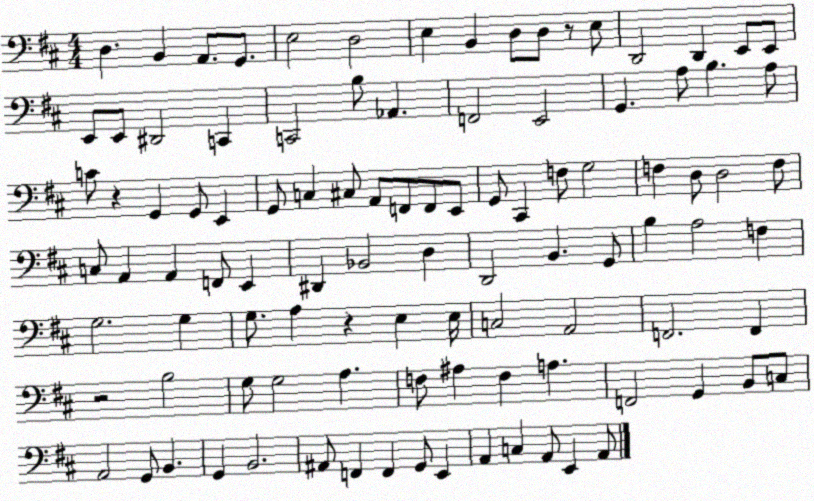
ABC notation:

X:1
T:
M:4/4
L:1/8
K:D clef=bass
D,3 B,,2 A,,3/2 G,,3/2 | E,4 D,4 | E,2 B,,2 D, D, z E, | D,,4 D,,2 E,, E,, |
E,, E,, ^D,,4 =C,,2 | =C,,4 B, _A,,3 | =F,,4 E,,4 | G,,3 A, B,3 A, |
=C z2 G,,2 G,, E,,2 | G,, =C,2 ^C, A,, =F,, =F,, E,, | G,, C,,2 =F, G,4 | =F,2 D, D,4 =F, |
=C, A,,2 A,,2 =F,, E,,2 | ^D,,2 _B,,4 =D,2 | D,,4 B,,3 G,, | B,2 A,4 =F,2 |
G,6 G,2 | G,3/2 A,2 z2 E,2 E,/2 | =C,4 A,,4 | =F,,6 =F,,2 |
z4 B,4 | G, G,4 A,3 | =F, ^A,2 =F,2 =A,3 | =F,,4 G,,2 B,, =C, |
A,,4 G,, B,,3 | G,,2 B,,6 | ^A,, =F,,2 =F,,2 G,, E,,2 | A,,2 =C,2 A,, E,,2 A,, |]